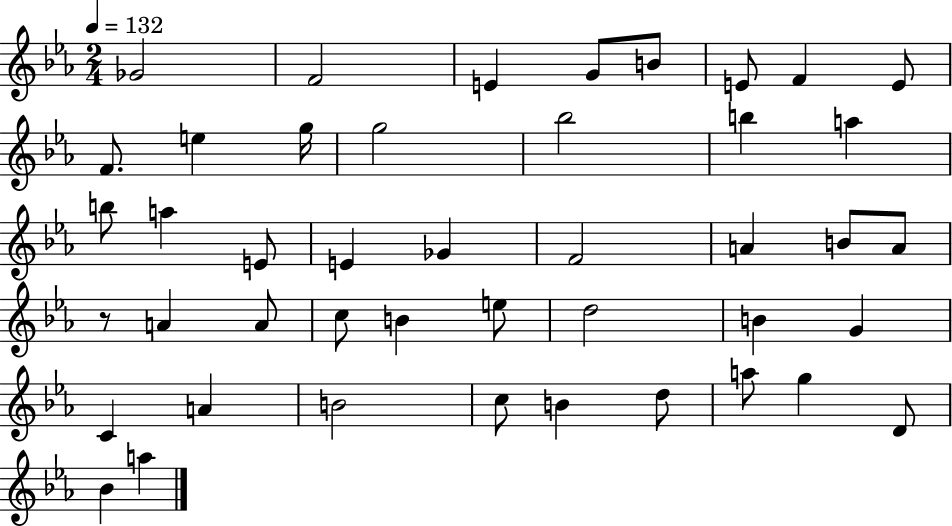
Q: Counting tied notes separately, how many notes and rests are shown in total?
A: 44